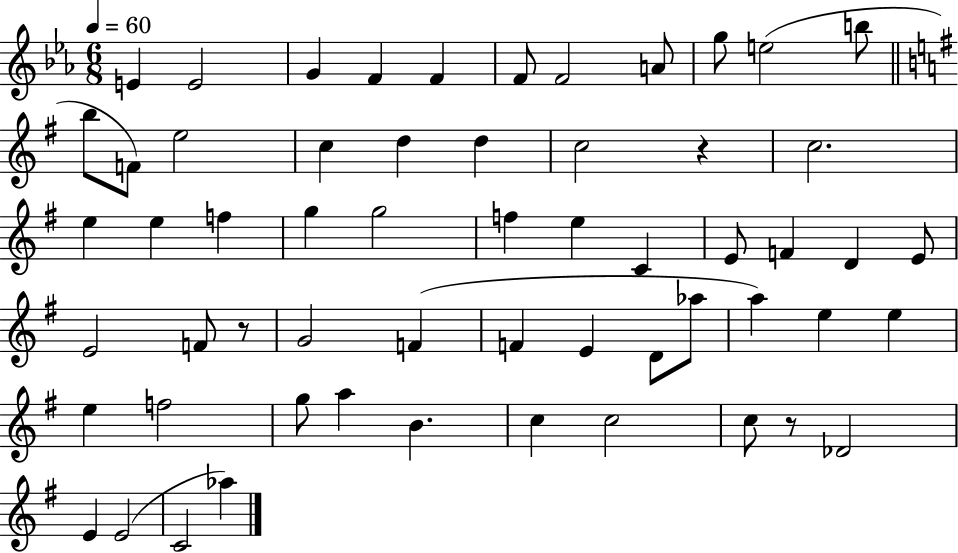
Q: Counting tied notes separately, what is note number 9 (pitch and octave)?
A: G5